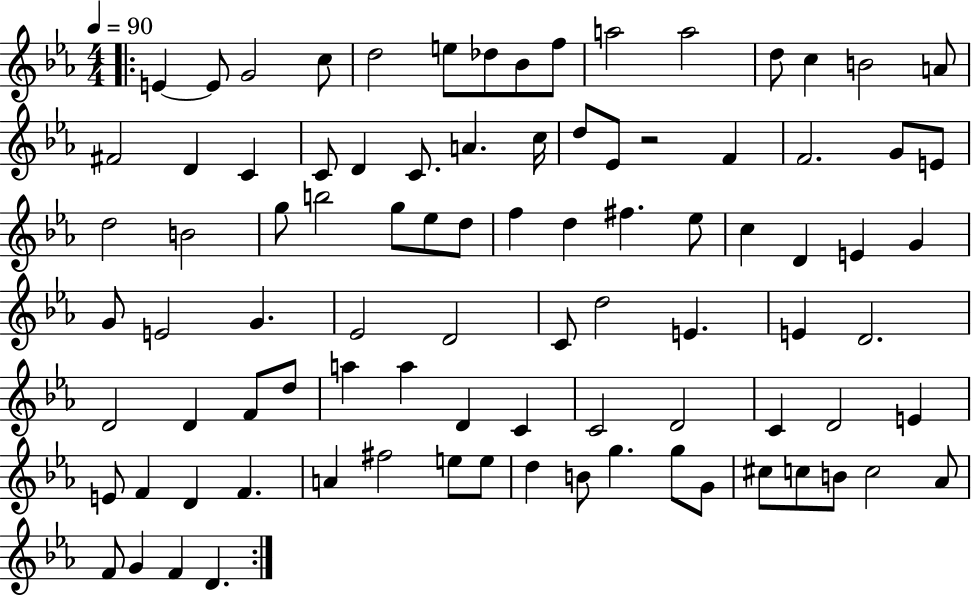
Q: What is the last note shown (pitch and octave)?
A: D4